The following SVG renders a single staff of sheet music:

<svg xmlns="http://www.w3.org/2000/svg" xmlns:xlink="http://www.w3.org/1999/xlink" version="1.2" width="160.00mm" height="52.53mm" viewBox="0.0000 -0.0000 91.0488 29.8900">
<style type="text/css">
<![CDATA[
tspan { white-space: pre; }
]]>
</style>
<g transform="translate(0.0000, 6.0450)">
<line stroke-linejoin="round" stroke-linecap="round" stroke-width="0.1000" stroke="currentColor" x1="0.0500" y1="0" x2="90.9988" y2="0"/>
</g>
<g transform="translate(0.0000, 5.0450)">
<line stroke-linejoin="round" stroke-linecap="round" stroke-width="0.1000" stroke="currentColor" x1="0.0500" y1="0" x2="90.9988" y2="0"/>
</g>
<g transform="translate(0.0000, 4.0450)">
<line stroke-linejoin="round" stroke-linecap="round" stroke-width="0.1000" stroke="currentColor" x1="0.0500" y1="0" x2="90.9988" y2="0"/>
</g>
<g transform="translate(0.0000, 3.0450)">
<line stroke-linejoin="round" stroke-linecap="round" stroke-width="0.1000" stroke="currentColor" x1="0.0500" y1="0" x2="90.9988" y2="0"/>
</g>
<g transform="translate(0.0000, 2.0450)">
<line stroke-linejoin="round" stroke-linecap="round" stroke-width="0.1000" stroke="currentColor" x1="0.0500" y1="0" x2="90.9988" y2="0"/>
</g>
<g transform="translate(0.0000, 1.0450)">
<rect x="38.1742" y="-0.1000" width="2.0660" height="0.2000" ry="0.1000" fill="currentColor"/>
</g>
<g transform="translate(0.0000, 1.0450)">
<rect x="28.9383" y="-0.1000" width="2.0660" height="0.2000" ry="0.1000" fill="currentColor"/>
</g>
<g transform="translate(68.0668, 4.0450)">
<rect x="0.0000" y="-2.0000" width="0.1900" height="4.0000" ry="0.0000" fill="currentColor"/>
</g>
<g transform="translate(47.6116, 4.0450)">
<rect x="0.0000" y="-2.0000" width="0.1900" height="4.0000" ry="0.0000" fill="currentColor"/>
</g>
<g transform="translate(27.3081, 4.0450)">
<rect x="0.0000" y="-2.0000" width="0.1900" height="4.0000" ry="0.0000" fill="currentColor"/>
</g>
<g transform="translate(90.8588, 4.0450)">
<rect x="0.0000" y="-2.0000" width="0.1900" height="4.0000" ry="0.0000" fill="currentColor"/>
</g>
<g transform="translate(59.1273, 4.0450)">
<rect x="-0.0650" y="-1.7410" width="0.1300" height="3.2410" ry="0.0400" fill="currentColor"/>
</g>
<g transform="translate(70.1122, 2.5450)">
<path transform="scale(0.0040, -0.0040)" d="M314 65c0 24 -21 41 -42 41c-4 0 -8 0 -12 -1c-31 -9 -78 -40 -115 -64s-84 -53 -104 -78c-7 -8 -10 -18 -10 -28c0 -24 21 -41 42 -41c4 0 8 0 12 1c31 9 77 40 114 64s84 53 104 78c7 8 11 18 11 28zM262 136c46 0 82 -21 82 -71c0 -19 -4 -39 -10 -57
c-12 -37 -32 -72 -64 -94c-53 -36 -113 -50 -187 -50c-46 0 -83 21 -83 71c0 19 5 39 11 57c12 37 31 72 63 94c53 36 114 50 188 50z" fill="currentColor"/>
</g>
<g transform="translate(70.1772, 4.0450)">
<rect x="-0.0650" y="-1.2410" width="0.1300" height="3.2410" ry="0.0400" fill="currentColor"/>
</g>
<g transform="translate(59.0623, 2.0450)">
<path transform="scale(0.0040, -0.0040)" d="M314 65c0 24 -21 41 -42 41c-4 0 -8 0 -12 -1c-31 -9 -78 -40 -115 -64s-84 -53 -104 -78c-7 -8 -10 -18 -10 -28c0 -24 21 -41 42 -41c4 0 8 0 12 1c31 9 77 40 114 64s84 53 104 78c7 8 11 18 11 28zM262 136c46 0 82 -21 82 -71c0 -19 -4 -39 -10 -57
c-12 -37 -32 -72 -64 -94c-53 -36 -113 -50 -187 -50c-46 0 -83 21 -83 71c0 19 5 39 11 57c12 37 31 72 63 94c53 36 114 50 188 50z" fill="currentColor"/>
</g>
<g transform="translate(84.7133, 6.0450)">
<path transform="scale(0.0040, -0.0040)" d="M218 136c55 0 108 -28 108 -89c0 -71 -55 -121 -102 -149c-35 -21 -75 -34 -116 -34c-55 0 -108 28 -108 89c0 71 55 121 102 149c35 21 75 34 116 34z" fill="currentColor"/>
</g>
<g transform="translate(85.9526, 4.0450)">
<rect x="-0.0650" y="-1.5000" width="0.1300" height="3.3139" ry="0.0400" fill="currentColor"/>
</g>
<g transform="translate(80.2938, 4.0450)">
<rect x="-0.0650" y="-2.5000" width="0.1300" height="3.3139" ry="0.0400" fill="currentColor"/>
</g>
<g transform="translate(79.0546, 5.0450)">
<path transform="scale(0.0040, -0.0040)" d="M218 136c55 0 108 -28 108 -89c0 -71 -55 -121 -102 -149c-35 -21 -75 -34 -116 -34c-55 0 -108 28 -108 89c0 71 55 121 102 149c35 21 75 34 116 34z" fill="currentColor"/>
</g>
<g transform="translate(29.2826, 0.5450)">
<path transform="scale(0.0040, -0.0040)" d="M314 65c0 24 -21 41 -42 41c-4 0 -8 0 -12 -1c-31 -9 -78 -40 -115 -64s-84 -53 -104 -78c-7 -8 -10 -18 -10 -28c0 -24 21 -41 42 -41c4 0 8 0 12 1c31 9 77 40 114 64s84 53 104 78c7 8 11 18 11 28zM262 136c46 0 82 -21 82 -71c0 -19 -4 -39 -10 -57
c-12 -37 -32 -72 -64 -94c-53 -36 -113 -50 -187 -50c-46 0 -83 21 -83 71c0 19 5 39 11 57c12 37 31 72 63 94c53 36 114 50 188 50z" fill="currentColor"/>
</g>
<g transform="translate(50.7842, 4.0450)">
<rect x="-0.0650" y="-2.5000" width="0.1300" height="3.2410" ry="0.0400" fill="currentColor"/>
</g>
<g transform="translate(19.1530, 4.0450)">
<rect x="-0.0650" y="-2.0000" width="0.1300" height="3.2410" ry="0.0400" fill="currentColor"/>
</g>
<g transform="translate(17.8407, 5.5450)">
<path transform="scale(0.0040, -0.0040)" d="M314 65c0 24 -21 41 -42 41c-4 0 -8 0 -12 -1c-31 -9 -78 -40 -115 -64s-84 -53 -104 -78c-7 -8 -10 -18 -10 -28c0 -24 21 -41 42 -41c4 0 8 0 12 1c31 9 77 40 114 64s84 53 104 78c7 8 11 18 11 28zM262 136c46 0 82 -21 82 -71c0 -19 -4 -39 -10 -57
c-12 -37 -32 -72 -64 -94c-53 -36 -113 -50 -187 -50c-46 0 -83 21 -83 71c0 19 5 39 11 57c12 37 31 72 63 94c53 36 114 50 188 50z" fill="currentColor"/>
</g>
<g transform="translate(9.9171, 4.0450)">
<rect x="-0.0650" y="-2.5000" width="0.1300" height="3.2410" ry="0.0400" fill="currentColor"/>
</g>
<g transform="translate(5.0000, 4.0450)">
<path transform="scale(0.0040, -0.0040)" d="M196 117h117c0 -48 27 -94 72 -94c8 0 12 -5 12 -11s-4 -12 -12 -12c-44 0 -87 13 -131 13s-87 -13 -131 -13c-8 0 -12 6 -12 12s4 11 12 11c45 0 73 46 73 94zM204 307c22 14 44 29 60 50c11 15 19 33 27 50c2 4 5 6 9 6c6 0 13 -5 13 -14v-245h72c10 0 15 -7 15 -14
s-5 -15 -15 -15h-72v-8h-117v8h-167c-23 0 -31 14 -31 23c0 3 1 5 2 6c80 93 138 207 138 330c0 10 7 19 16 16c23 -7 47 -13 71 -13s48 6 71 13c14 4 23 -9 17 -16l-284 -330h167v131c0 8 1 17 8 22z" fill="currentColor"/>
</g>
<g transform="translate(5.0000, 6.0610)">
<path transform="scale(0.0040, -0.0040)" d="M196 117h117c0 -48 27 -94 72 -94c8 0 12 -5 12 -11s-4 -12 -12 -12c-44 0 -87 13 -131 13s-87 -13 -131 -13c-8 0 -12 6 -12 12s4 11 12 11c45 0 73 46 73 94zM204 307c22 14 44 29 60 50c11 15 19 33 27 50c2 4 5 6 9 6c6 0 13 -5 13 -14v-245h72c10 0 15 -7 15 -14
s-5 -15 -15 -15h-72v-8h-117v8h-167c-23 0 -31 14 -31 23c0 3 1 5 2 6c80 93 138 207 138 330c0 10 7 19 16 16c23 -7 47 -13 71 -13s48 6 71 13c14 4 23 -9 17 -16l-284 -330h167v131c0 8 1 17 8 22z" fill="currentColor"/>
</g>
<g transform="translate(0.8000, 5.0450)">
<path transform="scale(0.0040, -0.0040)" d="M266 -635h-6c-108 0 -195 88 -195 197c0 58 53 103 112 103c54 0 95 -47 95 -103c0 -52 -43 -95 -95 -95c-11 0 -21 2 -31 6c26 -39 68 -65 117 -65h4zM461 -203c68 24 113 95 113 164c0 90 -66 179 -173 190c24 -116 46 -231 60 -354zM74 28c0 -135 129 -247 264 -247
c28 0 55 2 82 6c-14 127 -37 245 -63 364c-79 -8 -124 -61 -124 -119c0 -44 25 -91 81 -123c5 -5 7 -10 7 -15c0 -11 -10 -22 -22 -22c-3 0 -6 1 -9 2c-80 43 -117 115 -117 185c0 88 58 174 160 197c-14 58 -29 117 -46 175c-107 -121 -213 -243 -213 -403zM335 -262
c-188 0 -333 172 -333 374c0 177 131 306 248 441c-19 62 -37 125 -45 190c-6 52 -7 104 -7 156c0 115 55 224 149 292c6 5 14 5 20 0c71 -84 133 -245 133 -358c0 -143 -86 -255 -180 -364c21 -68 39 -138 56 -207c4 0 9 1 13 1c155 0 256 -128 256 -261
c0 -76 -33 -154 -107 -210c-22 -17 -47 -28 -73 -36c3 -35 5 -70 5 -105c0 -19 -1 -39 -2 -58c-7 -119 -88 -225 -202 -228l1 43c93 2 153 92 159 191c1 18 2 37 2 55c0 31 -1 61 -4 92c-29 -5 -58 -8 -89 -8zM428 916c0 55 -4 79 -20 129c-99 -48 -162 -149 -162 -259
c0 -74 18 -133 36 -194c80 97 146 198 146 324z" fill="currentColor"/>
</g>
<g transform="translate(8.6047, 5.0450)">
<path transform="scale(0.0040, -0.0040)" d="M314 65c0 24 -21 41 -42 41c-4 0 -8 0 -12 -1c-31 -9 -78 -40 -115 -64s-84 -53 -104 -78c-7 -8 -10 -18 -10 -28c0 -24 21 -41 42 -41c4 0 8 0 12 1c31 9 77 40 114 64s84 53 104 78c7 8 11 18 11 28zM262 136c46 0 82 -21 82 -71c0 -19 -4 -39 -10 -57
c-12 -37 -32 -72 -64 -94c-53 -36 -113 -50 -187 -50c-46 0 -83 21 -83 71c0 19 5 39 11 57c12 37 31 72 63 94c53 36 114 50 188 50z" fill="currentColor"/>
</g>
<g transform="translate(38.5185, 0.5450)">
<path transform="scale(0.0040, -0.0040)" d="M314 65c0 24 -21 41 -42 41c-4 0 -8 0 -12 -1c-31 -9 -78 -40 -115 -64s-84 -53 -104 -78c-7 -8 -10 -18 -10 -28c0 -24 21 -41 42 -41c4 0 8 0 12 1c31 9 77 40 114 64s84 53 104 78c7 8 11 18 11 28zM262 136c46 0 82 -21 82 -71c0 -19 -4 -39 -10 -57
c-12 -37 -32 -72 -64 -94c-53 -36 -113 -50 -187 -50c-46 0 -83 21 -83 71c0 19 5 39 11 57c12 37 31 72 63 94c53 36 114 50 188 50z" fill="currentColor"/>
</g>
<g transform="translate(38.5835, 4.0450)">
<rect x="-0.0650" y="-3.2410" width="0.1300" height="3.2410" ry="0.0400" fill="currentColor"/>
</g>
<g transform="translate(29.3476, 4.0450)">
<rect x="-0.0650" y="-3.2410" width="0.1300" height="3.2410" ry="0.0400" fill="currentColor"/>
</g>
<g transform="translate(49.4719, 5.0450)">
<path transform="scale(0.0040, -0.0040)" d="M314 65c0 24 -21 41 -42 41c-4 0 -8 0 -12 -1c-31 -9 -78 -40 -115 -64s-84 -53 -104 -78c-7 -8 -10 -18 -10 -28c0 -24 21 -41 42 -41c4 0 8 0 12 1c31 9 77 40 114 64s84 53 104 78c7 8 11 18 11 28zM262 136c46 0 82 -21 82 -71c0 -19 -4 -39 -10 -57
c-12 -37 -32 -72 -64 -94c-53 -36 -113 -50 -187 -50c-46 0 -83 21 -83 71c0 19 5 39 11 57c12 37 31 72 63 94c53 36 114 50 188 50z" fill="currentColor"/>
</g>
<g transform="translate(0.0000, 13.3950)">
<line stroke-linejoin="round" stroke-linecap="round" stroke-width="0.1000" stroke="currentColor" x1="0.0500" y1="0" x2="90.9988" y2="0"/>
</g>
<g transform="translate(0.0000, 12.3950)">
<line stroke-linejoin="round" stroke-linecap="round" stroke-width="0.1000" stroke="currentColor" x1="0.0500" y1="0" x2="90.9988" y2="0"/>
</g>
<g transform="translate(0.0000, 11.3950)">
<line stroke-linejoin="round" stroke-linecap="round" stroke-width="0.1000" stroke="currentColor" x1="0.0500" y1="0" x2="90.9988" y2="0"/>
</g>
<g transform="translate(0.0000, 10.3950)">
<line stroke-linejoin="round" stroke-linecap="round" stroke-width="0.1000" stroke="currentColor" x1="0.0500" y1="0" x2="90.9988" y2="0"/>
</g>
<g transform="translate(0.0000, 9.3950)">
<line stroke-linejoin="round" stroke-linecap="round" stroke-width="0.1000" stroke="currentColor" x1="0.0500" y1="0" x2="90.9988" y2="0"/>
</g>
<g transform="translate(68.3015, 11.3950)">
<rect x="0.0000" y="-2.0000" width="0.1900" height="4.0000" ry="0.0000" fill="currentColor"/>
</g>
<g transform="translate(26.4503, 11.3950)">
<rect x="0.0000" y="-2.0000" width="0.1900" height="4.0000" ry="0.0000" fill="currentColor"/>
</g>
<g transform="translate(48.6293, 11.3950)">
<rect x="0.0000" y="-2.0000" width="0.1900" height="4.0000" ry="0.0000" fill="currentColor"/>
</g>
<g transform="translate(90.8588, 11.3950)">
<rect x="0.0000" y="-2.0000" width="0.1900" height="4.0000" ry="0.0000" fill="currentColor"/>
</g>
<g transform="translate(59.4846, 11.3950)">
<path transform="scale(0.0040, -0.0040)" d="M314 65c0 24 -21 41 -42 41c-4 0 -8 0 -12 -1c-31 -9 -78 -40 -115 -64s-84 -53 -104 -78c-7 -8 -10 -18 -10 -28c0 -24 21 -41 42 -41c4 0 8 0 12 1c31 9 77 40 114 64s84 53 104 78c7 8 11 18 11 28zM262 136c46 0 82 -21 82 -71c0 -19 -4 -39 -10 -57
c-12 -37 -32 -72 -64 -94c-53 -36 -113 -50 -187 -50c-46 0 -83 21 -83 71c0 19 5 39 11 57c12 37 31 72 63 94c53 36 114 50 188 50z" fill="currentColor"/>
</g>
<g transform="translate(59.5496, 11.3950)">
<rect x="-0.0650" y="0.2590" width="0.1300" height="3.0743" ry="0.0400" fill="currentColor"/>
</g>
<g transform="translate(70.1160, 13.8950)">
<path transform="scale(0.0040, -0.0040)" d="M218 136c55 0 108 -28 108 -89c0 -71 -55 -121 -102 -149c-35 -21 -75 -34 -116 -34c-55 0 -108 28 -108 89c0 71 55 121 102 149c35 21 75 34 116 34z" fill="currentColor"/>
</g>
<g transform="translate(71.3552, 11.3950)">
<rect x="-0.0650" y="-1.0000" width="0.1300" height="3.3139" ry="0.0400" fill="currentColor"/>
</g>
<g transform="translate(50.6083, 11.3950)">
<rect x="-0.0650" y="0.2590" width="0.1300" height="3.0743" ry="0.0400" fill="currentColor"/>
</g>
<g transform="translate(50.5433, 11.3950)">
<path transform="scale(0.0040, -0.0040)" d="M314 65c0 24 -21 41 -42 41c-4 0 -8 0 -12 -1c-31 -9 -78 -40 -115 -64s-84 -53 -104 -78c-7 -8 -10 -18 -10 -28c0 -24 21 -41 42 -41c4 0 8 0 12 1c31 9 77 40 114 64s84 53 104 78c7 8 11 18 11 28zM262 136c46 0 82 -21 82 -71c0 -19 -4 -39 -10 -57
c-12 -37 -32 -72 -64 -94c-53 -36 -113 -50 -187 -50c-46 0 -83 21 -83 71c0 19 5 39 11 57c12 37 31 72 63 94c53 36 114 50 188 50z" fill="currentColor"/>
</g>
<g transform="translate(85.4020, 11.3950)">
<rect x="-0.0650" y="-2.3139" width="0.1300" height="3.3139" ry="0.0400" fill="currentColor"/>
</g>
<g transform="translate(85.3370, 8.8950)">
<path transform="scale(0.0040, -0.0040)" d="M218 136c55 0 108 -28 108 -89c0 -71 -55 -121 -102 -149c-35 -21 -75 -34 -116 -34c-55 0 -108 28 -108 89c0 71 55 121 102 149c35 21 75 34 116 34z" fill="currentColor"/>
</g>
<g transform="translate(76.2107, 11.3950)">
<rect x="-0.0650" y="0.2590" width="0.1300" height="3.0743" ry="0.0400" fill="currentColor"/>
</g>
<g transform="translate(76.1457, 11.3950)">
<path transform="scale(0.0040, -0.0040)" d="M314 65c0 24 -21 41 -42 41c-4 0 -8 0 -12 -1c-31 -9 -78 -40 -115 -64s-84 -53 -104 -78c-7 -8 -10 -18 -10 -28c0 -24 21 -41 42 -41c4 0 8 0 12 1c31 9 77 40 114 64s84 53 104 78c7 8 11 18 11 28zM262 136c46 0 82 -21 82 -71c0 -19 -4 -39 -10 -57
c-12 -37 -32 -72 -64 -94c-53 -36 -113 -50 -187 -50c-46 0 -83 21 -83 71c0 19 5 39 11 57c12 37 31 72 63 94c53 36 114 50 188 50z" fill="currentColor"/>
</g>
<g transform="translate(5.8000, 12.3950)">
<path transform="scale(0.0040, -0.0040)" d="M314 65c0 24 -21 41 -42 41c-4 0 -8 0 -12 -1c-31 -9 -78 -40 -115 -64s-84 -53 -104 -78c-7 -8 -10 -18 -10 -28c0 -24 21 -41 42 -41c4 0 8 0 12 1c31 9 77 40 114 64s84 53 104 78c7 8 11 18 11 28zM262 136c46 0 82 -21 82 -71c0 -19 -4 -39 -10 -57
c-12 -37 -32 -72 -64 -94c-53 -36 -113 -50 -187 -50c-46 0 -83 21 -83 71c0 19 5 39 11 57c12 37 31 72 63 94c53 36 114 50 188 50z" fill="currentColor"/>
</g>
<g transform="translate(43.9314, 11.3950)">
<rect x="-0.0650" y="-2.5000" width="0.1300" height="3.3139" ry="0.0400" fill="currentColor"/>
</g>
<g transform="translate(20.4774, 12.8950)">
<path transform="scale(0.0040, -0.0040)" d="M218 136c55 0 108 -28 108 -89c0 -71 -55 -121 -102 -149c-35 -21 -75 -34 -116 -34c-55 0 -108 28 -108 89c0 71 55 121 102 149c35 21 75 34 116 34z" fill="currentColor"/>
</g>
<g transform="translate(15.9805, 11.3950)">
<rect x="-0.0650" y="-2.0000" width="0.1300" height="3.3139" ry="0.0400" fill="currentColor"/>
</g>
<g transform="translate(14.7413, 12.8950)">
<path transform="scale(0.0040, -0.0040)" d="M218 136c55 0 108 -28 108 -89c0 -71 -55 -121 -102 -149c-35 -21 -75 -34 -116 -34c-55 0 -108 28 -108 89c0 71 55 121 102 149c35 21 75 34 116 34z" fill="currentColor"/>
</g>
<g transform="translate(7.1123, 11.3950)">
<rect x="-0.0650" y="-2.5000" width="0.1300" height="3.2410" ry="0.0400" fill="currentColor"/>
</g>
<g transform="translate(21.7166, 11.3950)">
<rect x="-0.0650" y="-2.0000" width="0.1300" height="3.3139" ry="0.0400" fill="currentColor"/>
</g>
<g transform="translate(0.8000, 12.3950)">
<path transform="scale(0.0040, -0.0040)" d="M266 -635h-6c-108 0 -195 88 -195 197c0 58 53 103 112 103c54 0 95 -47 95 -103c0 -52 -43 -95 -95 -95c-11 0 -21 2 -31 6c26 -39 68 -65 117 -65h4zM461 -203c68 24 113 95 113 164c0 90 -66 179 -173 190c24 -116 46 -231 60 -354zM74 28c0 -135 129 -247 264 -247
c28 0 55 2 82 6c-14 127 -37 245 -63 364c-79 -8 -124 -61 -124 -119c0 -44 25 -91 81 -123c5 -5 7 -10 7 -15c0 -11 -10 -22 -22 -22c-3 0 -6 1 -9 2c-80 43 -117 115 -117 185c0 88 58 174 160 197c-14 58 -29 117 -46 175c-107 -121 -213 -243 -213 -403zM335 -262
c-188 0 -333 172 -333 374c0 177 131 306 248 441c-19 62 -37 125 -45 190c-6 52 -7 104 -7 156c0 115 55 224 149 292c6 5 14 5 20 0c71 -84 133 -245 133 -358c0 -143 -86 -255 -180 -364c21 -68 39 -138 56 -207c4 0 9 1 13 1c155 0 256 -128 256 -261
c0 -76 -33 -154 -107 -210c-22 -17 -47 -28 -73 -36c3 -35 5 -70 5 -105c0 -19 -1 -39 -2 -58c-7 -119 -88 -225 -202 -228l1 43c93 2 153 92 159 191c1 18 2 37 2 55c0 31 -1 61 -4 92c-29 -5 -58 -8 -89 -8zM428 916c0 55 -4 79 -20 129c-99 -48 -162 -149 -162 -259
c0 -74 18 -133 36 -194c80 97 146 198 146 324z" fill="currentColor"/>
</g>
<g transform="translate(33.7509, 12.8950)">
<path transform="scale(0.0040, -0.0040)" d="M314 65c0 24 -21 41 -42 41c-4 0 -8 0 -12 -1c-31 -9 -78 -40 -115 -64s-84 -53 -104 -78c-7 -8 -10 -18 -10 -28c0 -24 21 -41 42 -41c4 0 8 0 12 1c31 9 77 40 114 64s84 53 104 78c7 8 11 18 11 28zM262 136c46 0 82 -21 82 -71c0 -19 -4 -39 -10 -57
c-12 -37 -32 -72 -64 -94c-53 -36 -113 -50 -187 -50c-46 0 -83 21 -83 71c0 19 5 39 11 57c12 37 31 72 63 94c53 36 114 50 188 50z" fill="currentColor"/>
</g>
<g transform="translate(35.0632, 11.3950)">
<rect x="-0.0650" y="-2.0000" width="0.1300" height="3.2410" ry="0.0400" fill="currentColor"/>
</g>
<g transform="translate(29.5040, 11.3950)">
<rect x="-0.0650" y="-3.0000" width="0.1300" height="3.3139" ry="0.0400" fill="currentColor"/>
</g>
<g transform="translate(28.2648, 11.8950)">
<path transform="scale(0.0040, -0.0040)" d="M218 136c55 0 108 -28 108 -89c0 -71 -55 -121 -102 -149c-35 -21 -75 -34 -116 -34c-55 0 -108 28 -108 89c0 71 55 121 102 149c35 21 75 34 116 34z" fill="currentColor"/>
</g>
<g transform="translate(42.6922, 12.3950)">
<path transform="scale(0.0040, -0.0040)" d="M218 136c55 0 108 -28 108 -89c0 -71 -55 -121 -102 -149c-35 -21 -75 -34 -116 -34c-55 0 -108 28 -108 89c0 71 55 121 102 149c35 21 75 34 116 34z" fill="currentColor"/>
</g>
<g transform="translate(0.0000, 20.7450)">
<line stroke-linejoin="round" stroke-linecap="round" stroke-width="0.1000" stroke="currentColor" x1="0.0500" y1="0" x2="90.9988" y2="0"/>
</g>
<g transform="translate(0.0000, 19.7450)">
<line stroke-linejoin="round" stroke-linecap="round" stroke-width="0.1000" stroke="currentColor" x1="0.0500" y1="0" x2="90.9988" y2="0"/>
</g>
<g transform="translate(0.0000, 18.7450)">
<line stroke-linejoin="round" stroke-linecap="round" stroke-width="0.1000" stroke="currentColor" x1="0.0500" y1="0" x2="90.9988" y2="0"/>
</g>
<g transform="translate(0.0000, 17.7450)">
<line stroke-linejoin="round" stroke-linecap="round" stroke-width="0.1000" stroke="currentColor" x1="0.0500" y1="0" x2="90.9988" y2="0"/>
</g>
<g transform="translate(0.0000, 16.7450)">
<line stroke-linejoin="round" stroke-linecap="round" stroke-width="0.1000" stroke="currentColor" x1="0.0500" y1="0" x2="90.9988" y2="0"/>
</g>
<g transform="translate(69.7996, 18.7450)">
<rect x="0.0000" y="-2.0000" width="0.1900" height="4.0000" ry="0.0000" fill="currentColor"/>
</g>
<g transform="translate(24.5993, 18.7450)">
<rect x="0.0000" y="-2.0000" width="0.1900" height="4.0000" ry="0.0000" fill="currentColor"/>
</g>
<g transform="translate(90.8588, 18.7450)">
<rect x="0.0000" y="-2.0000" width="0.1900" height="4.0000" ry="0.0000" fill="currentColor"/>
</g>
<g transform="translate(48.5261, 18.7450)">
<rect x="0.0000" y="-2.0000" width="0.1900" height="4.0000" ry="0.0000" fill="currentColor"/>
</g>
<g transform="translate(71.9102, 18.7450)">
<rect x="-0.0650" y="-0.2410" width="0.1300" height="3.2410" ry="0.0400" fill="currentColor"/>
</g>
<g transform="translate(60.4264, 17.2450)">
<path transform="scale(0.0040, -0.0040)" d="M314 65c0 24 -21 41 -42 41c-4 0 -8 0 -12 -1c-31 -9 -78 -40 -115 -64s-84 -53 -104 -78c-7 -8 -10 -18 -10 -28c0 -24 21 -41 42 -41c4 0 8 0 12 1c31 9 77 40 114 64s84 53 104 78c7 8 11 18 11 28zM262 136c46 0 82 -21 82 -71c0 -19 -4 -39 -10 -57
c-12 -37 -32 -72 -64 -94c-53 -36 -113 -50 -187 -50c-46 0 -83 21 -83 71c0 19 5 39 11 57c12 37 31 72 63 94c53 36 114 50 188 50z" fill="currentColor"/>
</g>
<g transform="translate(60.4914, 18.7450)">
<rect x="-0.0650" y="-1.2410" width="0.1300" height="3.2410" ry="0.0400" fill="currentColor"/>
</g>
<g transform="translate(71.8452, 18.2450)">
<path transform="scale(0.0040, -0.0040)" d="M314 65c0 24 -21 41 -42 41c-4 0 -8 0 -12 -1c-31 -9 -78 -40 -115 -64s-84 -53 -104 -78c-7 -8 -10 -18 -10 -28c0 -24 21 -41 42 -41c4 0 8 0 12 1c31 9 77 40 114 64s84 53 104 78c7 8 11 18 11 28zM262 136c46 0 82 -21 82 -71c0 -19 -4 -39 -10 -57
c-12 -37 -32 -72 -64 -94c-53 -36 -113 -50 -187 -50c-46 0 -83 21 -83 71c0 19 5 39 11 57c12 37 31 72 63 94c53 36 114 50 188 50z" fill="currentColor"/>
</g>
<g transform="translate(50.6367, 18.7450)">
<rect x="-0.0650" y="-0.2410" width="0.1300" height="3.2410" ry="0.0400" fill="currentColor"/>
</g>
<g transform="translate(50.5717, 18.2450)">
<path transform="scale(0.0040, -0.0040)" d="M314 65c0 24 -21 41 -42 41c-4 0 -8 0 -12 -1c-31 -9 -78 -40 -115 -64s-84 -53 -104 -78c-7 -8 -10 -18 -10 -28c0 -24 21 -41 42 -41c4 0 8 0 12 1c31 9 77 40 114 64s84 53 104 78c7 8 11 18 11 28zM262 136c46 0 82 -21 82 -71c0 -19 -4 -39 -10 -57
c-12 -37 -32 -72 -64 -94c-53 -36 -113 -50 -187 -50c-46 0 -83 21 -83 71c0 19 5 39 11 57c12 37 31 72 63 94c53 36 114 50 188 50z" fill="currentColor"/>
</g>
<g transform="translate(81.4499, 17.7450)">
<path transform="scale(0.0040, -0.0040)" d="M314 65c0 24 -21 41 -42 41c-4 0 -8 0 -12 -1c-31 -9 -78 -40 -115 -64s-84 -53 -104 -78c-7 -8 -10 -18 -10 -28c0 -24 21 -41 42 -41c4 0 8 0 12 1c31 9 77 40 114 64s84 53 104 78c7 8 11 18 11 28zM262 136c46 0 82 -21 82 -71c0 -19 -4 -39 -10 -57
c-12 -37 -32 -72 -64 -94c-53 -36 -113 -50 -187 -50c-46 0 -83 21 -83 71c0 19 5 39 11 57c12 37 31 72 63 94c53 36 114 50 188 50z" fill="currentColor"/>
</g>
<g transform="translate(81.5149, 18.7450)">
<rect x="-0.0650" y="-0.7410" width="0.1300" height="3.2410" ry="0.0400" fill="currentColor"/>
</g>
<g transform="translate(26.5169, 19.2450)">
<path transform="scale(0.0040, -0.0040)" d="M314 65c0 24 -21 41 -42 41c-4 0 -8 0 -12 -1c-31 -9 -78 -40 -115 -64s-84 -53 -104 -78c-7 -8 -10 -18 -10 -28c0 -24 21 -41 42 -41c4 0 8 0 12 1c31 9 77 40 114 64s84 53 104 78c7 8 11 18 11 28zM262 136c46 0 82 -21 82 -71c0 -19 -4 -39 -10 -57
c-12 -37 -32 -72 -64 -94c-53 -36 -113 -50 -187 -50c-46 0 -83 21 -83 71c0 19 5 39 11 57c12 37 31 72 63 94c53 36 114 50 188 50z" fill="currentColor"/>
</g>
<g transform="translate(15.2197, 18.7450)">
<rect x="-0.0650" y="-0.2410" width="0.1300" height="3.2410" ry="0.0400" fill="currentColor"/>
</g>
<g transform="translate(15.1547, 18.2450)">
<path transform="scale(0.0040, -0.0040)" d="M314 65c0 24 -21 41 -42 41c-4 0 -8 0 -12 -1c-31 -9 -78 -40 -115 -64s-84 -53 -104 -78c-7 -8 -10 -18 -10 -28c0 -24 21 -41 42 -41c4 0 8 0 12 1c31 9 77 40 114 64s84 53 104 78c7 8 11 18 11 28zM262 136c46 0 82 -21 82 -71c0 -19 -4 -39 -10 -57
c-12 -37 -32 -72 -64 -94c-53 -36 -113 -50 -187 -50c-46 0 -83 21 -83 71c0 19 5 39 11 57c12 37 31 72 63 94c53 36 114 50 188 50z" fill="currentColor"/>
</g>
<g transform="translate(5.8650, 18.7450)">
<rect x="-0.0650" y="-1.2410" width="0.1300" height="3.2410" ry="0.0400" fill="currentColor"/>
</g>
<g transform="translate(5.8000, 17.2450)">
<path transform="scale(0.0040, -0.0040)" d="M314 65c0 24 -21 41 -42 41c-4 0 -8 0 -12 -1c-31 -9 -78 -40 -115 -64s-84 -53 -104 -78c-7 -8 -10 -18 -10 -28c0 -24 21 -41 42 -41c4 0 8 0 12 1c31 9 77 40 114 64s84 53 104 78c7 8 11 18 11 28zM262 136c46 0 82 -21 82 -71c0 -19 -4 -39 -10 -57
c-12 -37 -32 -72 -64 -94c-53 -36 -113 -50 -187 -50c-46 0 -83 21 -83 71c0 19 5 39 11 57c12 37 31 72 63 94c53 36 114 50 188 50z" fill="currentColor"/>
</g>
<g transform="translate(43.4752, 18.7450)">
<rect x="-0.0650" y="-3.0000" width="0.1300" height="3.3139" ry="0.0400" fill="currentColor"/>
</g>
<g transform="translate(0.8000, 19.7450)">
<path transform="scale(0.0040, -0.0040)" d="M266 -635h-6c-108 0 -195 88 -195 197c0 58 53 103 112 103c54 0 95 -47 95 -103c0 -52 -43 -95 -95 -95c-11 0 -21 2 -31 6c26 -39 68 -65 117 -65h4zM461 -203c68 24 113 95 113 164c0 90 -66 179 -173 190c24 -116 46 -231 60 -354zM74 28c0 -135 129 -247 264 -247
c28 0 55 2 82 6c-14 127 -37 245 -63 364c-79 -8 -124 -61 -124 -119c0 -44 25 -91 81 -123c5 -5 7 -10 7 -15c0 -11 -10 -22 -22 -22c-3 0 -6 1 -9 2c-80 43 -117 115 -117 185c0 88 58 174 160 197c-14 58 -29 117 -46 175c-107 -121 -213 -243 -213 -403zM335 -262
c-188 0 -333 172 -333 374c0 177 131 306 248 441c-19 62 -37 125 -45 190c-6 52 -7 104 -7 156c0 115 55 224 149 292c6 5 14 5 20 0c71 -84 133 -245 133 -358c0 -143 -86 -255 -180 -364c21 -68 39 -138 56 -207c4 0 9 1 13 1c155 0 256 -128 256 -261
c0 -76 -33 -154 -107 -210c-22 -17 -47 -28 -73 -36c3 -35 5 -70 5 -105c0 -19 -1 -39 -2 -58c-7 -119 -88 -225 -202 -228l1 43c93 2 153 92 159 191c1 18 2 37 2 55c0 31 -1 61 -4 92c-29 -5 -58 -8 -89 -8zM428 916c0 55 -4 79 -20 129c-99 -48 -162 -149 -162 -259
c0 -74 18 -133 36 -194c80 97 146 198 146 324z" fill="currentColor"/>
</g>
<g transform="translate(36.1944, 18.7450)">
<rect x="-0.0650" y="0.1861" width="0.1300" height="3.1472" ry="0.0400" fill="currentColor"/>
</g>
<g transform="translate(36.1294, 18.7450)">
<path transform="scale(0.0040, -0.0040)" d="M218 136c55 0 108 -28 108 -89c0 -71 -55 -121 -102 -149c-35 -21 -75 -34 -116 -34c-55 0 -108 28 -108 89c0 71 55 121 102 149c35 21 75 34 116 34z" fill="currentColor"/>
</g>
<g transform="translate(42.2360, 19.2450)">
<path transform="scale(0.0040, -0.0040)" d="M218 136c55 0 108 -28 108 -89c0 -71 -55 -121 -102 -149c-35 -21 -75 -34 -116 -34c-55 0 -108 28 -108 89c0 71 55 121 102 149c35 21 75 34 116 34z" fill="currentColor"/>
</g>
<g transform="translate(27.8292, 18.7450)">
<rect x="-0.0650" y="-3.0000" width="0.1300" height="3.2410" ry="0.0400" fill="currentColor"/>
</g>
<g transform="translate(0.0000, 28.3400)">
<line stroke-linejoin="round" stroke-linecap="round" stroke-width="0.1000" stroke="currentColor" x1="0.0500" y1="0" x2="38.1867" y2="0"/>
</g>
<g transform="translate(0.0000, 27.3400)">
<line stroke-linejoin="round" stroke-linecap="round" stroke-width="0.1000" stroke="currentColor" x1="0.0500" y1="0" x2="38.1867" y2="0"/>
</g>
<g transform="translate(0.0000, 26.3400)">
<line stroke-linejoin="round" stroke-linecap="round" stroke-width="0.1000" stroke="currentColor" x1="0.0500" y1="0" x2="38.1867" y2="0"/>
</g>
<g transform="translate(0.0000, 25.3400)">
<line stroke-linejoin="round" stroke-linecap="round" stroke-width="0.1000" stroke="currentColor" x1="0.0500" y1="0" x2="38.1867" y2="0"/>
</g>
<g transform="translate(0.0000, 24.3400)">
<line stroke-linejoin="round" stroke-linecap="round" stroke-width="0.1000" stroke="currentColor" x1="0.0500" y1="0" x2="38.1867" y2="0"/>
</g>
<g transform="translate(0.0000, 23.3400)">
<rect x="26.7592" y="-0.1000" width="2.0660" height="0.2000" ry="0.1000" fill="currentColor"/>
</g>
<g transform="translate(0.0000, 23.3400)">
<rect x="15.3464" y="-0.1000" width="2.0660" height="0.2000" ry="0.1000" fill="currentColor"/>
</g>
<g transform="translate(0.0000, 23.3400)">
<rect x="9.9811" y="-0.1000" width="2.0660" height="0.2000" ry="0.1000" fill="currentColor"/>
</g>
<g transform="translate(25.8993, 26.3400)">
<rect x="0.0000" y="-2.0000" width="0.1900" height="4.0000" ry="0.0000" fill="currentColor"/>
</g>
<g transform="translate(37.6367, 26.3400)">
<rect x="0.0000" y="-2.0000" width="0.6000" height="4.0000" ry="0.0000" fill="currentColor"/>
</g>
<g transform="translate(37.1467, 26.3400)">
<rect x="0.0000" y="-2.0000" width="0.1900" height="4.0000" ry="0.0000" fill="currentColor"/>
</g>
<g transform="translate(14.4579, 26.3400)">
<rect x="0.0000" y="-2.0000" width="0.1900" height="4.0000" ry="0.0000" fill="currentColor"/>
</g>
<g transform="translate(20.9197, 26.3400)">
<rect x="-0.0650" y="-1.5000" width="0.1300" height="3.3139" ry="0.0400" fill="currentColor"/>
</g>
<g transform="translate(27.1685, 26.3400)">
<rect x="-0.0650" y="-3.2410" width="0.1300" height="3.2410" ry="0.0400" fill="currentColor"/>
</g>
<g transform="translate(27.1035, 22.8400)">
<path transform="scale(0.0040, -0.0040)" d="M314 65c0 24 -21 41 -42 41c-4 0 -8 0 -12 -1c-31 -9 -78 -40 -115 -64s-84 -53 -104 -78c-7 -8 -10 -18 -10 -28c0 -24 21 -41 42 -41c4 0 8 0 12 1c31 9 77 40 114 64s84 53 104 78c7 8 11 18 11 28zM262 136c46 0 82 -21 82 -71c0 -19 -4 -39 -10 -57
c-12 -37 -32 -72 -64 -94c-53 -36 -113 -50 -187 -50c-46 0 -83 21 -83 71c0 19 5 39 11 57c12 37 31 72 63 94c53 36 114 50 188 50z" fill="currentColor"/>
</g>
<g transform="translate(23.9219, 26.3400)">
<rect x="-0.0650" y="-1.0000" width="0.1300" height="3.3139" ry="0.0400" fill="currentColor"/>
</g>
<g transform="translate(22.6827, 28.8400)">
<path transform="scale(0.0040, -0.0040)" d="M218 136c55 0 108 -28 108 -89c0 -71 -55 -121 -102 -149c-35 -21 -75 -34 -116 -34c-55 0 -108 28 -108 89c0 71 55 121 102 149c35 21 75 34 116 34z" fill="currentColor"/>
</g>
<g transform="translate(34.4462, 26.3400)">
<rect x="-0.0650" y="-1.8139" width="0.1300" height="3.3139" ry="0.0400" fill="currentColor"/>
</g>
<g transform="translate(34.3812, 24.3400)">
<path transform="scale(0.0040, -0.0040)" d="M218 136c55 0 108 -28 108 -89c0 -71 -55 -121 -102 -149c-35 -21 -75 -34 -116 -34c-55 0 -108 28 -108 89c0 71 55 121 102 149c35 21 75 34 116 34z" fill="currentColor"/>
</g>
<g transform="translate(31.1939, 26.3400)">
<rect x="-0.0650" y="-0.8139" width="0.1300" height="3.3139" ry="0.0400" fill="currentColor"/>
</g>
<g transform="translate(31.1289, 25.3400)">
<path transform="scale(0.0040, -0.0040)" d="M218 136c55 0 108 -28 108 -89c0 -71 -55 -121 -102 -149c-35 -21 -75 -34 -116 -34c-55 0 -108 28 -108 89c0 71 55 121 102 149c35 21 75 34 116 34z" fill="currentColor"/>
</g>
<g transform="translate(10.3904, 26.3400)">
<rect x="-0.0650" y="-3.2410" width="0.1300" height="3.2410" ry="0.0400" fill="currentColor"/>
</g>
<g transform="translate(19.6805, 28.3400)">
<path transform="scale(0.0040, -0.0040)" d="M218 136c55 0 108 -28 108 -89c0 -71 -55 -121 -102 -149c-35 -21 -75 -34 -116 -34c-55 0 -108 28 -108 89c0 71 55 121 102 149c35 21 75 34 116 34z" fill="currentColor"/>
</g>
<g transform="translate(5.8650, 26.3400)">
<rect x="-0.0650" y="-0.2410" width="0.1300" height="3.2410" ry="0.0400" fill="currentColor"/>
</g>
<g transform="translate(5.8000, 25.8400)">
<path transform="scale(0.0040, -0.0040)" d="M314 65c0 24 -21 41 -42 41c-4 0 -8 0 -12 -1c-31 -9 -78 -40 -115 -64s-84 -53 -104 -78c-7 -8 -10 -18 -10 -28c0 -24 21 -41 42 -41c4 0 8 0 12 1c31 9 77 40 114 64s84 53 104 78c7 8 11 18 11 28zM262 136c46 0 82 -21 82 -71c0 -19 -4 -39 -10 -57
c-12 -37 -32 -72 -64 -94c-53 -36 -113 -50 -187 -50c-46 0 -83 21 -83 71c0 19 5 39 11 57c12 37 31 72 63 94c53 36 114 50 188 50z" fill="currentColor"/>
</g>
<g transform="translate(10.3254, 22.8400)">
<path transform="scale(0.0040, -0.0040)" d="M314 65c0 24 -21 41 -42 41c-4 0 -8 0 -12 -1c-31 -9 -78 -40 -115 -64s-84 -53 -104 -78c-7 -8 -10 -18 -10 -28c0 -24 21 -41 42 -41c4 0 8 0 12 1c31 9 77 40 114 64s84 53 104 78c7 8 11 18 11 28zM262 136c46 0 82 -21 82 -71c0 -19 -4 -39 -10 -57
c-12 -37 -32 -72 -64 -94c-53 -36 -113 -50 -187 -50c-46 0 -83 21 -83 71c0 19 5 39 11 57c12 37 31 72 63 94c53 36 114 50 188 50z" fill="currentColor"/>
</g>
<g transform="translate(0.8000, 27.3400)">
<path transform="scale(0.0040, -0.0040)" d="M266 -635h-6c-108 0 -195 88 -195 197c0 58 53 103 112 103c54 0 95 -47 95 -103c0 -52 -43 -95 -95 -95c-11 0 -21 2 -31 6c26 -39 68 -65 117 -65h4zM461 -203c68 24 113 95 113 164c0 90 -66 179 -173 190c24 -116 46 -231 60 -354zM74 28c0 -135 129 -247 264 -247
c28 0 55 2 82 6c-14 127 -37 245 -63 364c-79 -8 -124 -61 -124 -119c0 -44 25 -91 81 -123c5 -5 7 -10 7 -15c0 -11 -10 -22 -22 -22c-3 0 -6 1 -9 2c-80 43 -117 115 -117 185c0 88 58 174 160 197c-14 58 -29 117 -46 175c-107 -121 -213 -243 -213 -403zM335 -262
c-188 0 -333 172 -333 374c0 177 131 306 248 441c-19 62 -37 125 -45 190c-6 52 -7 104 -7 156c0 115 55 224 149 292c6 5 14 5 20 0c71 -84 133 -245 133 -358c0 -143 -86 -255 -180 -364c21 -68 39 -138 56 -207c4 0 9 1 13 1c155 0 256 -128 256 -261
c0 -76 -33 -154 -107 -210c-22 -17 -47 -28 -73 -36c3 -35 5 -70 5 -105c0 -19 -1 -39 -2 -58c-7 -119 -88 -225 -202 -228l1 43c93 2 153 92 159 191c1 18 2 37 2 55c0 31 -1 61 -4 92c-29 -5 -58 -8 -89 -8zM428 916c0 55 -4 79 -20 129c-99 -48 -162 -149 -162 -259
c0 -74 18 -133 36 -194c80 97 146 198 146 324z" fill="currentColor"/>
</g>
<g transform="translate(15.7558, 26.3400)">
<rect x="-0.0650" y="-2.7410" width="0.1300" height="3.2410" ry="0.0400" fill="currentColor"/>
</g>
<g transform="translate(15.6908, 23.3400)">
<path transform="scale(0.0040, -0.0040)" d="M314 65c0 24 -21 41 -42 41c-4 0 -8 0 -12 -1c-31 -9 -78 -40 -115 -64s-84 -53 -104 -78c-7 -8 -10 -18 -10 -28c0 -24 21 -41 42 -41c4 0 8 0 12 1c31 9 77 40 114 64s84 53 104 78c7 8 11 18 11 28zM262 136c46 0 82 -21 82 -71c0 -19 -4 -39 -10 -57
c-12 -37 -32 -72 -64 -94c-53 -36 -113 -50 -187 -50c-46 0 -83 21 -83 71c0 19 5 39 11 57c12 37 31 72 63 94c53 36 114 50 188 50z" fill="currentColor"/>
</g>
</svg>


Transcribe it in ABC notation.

X:1
T:
M:4/4
L:1/8
K:C
G4 F4 | b4 b4 | G4 f4 | e4 G2 E2 |
G4 F2 F2 | A2 F4 G2 | B4 B4 | D2 B4 g2 |
e4 c4 | A4 B2 A2 | c4 e4 | c4 d4 |
c4 b4 | a4 E2 D2 | b4 d2 f2 |]